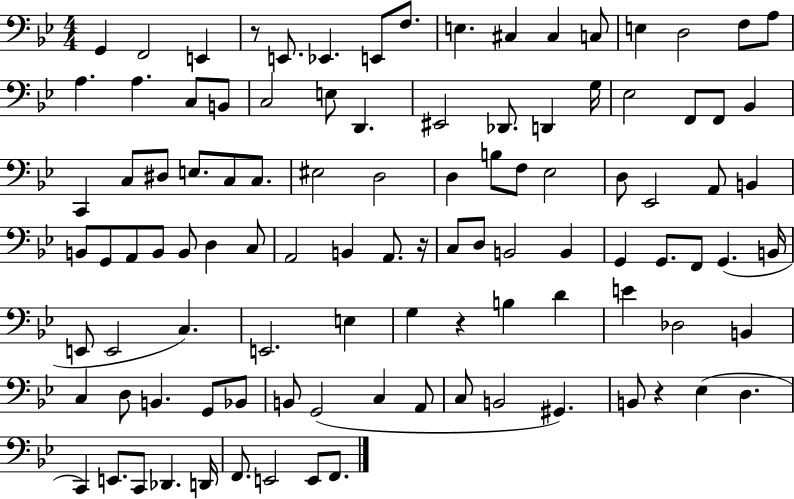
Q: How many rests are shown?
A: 4